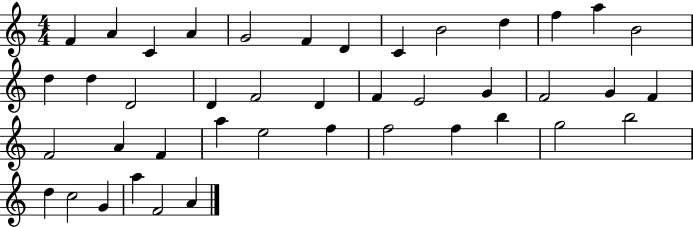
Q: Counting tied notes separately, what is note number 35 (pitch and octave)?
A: G5